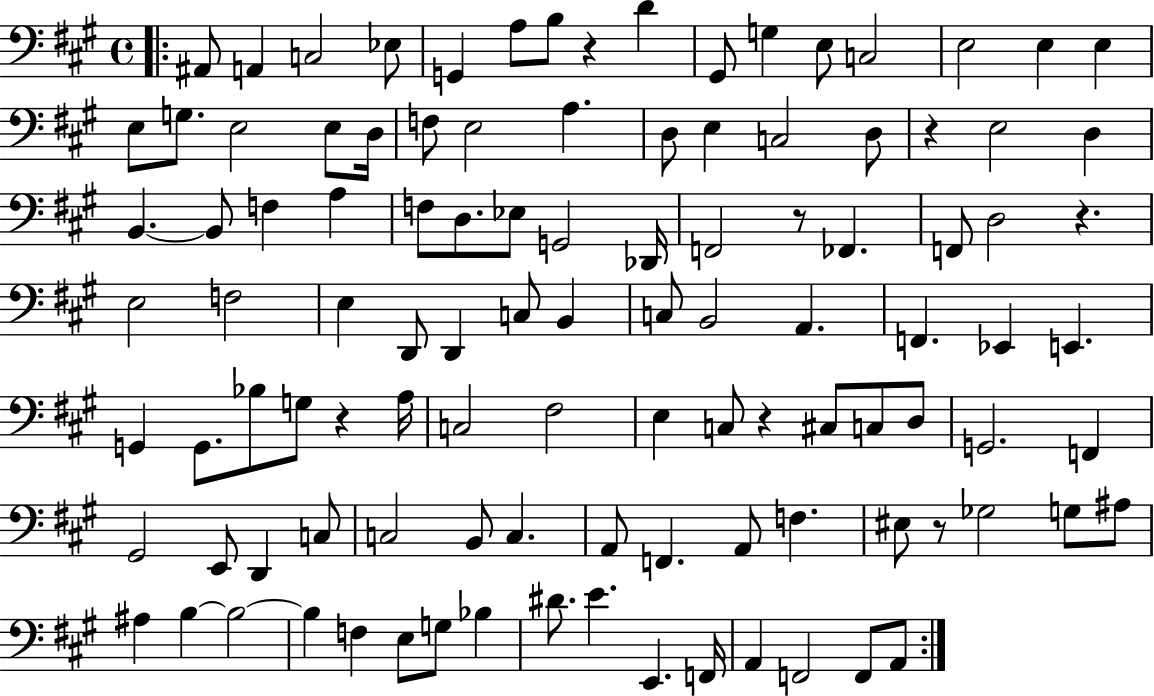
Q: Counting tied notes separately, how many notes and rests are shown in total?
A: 107